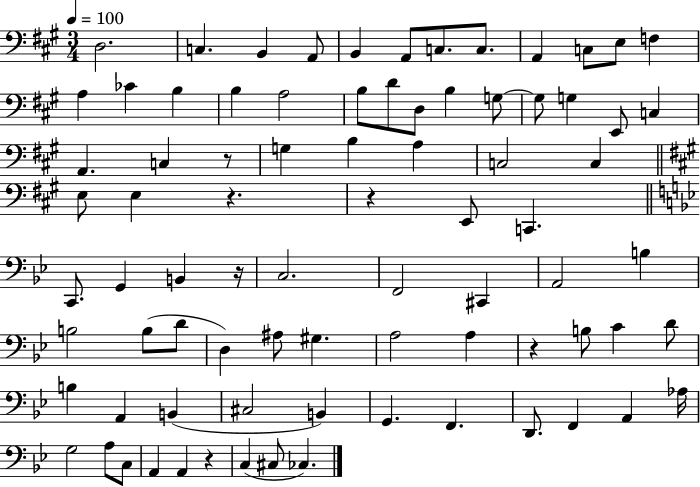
X:1
T:
M:3/4
L:1/8
Q:1/4=100
K:A clef=bass
D,6 | =C,3 B,,2 A,, | B,,2 A,, =C,3/2 =C,3/2 | A,,2 =C, E, =F,2 |
A,2 _C2 B,2 | B,2 A,4 | B, D D, B,2 =G,- | =G, =G,2 E,, =C,2 |
A,,3 =C,2 z | =G,2 B,2 A,2 | =C,4 =C,2 ||
K:A clef=bass
E, E,2 z3 | z2 E,, =C,,3 ||
K:Gm clef=bass
C,,3/2 G,,2 =B,,2 z/2 | C,6 | F,,4 ^C,,2 | A,,4 =B,2 |
=B,4 (=B, D | D,2) ^A, ^G,3 | A,4 A,2 | z2 =B, C2 D |
=B,2 A,,2 (=B,,2 | ^C,4 =B,,2) | G,,3 F,,3 | D,,3/2 F,,2 A,,2 _A,/2 |
G,4 A, C, | A,,2 A,,2 z2 | (C,2 ^C, _C,3) |]